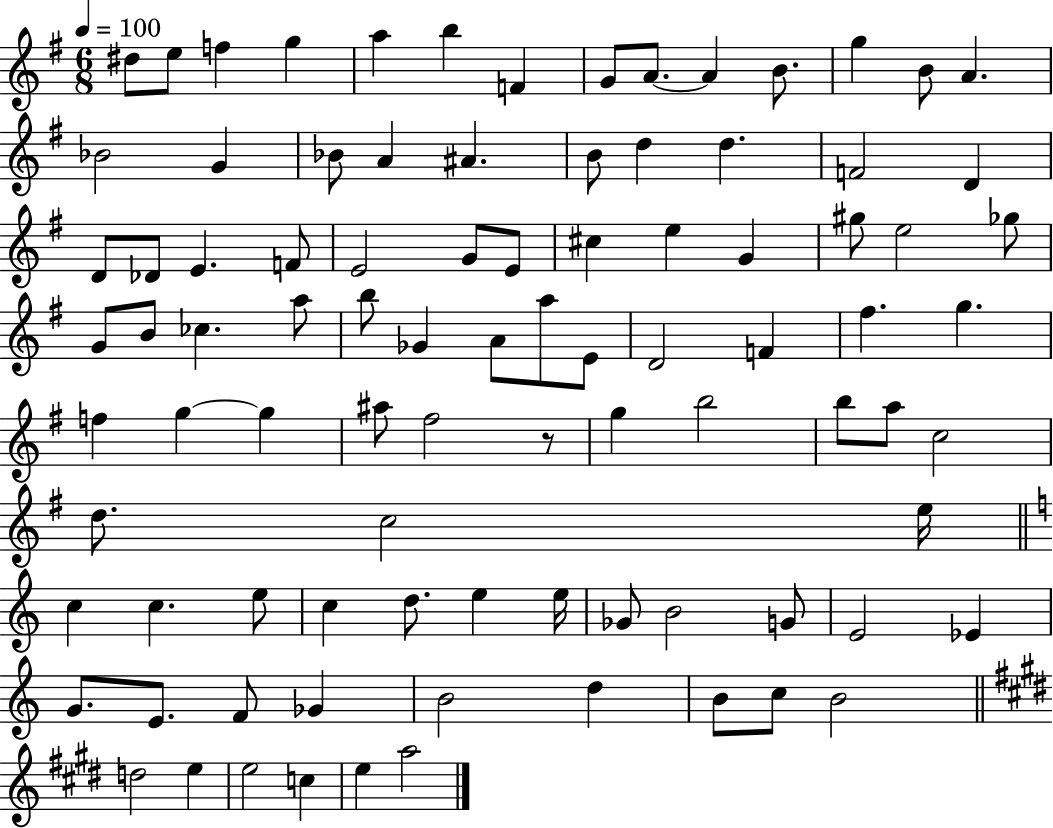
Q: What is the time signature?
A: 6/8